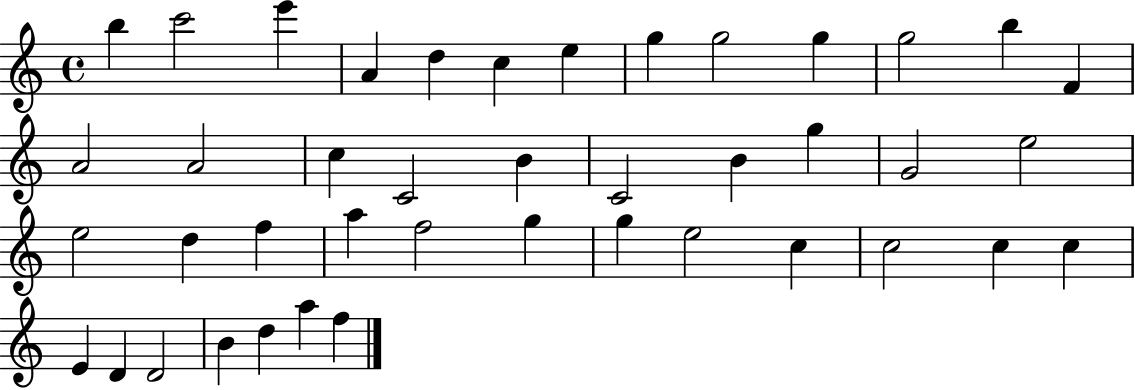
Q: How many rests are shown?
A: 0